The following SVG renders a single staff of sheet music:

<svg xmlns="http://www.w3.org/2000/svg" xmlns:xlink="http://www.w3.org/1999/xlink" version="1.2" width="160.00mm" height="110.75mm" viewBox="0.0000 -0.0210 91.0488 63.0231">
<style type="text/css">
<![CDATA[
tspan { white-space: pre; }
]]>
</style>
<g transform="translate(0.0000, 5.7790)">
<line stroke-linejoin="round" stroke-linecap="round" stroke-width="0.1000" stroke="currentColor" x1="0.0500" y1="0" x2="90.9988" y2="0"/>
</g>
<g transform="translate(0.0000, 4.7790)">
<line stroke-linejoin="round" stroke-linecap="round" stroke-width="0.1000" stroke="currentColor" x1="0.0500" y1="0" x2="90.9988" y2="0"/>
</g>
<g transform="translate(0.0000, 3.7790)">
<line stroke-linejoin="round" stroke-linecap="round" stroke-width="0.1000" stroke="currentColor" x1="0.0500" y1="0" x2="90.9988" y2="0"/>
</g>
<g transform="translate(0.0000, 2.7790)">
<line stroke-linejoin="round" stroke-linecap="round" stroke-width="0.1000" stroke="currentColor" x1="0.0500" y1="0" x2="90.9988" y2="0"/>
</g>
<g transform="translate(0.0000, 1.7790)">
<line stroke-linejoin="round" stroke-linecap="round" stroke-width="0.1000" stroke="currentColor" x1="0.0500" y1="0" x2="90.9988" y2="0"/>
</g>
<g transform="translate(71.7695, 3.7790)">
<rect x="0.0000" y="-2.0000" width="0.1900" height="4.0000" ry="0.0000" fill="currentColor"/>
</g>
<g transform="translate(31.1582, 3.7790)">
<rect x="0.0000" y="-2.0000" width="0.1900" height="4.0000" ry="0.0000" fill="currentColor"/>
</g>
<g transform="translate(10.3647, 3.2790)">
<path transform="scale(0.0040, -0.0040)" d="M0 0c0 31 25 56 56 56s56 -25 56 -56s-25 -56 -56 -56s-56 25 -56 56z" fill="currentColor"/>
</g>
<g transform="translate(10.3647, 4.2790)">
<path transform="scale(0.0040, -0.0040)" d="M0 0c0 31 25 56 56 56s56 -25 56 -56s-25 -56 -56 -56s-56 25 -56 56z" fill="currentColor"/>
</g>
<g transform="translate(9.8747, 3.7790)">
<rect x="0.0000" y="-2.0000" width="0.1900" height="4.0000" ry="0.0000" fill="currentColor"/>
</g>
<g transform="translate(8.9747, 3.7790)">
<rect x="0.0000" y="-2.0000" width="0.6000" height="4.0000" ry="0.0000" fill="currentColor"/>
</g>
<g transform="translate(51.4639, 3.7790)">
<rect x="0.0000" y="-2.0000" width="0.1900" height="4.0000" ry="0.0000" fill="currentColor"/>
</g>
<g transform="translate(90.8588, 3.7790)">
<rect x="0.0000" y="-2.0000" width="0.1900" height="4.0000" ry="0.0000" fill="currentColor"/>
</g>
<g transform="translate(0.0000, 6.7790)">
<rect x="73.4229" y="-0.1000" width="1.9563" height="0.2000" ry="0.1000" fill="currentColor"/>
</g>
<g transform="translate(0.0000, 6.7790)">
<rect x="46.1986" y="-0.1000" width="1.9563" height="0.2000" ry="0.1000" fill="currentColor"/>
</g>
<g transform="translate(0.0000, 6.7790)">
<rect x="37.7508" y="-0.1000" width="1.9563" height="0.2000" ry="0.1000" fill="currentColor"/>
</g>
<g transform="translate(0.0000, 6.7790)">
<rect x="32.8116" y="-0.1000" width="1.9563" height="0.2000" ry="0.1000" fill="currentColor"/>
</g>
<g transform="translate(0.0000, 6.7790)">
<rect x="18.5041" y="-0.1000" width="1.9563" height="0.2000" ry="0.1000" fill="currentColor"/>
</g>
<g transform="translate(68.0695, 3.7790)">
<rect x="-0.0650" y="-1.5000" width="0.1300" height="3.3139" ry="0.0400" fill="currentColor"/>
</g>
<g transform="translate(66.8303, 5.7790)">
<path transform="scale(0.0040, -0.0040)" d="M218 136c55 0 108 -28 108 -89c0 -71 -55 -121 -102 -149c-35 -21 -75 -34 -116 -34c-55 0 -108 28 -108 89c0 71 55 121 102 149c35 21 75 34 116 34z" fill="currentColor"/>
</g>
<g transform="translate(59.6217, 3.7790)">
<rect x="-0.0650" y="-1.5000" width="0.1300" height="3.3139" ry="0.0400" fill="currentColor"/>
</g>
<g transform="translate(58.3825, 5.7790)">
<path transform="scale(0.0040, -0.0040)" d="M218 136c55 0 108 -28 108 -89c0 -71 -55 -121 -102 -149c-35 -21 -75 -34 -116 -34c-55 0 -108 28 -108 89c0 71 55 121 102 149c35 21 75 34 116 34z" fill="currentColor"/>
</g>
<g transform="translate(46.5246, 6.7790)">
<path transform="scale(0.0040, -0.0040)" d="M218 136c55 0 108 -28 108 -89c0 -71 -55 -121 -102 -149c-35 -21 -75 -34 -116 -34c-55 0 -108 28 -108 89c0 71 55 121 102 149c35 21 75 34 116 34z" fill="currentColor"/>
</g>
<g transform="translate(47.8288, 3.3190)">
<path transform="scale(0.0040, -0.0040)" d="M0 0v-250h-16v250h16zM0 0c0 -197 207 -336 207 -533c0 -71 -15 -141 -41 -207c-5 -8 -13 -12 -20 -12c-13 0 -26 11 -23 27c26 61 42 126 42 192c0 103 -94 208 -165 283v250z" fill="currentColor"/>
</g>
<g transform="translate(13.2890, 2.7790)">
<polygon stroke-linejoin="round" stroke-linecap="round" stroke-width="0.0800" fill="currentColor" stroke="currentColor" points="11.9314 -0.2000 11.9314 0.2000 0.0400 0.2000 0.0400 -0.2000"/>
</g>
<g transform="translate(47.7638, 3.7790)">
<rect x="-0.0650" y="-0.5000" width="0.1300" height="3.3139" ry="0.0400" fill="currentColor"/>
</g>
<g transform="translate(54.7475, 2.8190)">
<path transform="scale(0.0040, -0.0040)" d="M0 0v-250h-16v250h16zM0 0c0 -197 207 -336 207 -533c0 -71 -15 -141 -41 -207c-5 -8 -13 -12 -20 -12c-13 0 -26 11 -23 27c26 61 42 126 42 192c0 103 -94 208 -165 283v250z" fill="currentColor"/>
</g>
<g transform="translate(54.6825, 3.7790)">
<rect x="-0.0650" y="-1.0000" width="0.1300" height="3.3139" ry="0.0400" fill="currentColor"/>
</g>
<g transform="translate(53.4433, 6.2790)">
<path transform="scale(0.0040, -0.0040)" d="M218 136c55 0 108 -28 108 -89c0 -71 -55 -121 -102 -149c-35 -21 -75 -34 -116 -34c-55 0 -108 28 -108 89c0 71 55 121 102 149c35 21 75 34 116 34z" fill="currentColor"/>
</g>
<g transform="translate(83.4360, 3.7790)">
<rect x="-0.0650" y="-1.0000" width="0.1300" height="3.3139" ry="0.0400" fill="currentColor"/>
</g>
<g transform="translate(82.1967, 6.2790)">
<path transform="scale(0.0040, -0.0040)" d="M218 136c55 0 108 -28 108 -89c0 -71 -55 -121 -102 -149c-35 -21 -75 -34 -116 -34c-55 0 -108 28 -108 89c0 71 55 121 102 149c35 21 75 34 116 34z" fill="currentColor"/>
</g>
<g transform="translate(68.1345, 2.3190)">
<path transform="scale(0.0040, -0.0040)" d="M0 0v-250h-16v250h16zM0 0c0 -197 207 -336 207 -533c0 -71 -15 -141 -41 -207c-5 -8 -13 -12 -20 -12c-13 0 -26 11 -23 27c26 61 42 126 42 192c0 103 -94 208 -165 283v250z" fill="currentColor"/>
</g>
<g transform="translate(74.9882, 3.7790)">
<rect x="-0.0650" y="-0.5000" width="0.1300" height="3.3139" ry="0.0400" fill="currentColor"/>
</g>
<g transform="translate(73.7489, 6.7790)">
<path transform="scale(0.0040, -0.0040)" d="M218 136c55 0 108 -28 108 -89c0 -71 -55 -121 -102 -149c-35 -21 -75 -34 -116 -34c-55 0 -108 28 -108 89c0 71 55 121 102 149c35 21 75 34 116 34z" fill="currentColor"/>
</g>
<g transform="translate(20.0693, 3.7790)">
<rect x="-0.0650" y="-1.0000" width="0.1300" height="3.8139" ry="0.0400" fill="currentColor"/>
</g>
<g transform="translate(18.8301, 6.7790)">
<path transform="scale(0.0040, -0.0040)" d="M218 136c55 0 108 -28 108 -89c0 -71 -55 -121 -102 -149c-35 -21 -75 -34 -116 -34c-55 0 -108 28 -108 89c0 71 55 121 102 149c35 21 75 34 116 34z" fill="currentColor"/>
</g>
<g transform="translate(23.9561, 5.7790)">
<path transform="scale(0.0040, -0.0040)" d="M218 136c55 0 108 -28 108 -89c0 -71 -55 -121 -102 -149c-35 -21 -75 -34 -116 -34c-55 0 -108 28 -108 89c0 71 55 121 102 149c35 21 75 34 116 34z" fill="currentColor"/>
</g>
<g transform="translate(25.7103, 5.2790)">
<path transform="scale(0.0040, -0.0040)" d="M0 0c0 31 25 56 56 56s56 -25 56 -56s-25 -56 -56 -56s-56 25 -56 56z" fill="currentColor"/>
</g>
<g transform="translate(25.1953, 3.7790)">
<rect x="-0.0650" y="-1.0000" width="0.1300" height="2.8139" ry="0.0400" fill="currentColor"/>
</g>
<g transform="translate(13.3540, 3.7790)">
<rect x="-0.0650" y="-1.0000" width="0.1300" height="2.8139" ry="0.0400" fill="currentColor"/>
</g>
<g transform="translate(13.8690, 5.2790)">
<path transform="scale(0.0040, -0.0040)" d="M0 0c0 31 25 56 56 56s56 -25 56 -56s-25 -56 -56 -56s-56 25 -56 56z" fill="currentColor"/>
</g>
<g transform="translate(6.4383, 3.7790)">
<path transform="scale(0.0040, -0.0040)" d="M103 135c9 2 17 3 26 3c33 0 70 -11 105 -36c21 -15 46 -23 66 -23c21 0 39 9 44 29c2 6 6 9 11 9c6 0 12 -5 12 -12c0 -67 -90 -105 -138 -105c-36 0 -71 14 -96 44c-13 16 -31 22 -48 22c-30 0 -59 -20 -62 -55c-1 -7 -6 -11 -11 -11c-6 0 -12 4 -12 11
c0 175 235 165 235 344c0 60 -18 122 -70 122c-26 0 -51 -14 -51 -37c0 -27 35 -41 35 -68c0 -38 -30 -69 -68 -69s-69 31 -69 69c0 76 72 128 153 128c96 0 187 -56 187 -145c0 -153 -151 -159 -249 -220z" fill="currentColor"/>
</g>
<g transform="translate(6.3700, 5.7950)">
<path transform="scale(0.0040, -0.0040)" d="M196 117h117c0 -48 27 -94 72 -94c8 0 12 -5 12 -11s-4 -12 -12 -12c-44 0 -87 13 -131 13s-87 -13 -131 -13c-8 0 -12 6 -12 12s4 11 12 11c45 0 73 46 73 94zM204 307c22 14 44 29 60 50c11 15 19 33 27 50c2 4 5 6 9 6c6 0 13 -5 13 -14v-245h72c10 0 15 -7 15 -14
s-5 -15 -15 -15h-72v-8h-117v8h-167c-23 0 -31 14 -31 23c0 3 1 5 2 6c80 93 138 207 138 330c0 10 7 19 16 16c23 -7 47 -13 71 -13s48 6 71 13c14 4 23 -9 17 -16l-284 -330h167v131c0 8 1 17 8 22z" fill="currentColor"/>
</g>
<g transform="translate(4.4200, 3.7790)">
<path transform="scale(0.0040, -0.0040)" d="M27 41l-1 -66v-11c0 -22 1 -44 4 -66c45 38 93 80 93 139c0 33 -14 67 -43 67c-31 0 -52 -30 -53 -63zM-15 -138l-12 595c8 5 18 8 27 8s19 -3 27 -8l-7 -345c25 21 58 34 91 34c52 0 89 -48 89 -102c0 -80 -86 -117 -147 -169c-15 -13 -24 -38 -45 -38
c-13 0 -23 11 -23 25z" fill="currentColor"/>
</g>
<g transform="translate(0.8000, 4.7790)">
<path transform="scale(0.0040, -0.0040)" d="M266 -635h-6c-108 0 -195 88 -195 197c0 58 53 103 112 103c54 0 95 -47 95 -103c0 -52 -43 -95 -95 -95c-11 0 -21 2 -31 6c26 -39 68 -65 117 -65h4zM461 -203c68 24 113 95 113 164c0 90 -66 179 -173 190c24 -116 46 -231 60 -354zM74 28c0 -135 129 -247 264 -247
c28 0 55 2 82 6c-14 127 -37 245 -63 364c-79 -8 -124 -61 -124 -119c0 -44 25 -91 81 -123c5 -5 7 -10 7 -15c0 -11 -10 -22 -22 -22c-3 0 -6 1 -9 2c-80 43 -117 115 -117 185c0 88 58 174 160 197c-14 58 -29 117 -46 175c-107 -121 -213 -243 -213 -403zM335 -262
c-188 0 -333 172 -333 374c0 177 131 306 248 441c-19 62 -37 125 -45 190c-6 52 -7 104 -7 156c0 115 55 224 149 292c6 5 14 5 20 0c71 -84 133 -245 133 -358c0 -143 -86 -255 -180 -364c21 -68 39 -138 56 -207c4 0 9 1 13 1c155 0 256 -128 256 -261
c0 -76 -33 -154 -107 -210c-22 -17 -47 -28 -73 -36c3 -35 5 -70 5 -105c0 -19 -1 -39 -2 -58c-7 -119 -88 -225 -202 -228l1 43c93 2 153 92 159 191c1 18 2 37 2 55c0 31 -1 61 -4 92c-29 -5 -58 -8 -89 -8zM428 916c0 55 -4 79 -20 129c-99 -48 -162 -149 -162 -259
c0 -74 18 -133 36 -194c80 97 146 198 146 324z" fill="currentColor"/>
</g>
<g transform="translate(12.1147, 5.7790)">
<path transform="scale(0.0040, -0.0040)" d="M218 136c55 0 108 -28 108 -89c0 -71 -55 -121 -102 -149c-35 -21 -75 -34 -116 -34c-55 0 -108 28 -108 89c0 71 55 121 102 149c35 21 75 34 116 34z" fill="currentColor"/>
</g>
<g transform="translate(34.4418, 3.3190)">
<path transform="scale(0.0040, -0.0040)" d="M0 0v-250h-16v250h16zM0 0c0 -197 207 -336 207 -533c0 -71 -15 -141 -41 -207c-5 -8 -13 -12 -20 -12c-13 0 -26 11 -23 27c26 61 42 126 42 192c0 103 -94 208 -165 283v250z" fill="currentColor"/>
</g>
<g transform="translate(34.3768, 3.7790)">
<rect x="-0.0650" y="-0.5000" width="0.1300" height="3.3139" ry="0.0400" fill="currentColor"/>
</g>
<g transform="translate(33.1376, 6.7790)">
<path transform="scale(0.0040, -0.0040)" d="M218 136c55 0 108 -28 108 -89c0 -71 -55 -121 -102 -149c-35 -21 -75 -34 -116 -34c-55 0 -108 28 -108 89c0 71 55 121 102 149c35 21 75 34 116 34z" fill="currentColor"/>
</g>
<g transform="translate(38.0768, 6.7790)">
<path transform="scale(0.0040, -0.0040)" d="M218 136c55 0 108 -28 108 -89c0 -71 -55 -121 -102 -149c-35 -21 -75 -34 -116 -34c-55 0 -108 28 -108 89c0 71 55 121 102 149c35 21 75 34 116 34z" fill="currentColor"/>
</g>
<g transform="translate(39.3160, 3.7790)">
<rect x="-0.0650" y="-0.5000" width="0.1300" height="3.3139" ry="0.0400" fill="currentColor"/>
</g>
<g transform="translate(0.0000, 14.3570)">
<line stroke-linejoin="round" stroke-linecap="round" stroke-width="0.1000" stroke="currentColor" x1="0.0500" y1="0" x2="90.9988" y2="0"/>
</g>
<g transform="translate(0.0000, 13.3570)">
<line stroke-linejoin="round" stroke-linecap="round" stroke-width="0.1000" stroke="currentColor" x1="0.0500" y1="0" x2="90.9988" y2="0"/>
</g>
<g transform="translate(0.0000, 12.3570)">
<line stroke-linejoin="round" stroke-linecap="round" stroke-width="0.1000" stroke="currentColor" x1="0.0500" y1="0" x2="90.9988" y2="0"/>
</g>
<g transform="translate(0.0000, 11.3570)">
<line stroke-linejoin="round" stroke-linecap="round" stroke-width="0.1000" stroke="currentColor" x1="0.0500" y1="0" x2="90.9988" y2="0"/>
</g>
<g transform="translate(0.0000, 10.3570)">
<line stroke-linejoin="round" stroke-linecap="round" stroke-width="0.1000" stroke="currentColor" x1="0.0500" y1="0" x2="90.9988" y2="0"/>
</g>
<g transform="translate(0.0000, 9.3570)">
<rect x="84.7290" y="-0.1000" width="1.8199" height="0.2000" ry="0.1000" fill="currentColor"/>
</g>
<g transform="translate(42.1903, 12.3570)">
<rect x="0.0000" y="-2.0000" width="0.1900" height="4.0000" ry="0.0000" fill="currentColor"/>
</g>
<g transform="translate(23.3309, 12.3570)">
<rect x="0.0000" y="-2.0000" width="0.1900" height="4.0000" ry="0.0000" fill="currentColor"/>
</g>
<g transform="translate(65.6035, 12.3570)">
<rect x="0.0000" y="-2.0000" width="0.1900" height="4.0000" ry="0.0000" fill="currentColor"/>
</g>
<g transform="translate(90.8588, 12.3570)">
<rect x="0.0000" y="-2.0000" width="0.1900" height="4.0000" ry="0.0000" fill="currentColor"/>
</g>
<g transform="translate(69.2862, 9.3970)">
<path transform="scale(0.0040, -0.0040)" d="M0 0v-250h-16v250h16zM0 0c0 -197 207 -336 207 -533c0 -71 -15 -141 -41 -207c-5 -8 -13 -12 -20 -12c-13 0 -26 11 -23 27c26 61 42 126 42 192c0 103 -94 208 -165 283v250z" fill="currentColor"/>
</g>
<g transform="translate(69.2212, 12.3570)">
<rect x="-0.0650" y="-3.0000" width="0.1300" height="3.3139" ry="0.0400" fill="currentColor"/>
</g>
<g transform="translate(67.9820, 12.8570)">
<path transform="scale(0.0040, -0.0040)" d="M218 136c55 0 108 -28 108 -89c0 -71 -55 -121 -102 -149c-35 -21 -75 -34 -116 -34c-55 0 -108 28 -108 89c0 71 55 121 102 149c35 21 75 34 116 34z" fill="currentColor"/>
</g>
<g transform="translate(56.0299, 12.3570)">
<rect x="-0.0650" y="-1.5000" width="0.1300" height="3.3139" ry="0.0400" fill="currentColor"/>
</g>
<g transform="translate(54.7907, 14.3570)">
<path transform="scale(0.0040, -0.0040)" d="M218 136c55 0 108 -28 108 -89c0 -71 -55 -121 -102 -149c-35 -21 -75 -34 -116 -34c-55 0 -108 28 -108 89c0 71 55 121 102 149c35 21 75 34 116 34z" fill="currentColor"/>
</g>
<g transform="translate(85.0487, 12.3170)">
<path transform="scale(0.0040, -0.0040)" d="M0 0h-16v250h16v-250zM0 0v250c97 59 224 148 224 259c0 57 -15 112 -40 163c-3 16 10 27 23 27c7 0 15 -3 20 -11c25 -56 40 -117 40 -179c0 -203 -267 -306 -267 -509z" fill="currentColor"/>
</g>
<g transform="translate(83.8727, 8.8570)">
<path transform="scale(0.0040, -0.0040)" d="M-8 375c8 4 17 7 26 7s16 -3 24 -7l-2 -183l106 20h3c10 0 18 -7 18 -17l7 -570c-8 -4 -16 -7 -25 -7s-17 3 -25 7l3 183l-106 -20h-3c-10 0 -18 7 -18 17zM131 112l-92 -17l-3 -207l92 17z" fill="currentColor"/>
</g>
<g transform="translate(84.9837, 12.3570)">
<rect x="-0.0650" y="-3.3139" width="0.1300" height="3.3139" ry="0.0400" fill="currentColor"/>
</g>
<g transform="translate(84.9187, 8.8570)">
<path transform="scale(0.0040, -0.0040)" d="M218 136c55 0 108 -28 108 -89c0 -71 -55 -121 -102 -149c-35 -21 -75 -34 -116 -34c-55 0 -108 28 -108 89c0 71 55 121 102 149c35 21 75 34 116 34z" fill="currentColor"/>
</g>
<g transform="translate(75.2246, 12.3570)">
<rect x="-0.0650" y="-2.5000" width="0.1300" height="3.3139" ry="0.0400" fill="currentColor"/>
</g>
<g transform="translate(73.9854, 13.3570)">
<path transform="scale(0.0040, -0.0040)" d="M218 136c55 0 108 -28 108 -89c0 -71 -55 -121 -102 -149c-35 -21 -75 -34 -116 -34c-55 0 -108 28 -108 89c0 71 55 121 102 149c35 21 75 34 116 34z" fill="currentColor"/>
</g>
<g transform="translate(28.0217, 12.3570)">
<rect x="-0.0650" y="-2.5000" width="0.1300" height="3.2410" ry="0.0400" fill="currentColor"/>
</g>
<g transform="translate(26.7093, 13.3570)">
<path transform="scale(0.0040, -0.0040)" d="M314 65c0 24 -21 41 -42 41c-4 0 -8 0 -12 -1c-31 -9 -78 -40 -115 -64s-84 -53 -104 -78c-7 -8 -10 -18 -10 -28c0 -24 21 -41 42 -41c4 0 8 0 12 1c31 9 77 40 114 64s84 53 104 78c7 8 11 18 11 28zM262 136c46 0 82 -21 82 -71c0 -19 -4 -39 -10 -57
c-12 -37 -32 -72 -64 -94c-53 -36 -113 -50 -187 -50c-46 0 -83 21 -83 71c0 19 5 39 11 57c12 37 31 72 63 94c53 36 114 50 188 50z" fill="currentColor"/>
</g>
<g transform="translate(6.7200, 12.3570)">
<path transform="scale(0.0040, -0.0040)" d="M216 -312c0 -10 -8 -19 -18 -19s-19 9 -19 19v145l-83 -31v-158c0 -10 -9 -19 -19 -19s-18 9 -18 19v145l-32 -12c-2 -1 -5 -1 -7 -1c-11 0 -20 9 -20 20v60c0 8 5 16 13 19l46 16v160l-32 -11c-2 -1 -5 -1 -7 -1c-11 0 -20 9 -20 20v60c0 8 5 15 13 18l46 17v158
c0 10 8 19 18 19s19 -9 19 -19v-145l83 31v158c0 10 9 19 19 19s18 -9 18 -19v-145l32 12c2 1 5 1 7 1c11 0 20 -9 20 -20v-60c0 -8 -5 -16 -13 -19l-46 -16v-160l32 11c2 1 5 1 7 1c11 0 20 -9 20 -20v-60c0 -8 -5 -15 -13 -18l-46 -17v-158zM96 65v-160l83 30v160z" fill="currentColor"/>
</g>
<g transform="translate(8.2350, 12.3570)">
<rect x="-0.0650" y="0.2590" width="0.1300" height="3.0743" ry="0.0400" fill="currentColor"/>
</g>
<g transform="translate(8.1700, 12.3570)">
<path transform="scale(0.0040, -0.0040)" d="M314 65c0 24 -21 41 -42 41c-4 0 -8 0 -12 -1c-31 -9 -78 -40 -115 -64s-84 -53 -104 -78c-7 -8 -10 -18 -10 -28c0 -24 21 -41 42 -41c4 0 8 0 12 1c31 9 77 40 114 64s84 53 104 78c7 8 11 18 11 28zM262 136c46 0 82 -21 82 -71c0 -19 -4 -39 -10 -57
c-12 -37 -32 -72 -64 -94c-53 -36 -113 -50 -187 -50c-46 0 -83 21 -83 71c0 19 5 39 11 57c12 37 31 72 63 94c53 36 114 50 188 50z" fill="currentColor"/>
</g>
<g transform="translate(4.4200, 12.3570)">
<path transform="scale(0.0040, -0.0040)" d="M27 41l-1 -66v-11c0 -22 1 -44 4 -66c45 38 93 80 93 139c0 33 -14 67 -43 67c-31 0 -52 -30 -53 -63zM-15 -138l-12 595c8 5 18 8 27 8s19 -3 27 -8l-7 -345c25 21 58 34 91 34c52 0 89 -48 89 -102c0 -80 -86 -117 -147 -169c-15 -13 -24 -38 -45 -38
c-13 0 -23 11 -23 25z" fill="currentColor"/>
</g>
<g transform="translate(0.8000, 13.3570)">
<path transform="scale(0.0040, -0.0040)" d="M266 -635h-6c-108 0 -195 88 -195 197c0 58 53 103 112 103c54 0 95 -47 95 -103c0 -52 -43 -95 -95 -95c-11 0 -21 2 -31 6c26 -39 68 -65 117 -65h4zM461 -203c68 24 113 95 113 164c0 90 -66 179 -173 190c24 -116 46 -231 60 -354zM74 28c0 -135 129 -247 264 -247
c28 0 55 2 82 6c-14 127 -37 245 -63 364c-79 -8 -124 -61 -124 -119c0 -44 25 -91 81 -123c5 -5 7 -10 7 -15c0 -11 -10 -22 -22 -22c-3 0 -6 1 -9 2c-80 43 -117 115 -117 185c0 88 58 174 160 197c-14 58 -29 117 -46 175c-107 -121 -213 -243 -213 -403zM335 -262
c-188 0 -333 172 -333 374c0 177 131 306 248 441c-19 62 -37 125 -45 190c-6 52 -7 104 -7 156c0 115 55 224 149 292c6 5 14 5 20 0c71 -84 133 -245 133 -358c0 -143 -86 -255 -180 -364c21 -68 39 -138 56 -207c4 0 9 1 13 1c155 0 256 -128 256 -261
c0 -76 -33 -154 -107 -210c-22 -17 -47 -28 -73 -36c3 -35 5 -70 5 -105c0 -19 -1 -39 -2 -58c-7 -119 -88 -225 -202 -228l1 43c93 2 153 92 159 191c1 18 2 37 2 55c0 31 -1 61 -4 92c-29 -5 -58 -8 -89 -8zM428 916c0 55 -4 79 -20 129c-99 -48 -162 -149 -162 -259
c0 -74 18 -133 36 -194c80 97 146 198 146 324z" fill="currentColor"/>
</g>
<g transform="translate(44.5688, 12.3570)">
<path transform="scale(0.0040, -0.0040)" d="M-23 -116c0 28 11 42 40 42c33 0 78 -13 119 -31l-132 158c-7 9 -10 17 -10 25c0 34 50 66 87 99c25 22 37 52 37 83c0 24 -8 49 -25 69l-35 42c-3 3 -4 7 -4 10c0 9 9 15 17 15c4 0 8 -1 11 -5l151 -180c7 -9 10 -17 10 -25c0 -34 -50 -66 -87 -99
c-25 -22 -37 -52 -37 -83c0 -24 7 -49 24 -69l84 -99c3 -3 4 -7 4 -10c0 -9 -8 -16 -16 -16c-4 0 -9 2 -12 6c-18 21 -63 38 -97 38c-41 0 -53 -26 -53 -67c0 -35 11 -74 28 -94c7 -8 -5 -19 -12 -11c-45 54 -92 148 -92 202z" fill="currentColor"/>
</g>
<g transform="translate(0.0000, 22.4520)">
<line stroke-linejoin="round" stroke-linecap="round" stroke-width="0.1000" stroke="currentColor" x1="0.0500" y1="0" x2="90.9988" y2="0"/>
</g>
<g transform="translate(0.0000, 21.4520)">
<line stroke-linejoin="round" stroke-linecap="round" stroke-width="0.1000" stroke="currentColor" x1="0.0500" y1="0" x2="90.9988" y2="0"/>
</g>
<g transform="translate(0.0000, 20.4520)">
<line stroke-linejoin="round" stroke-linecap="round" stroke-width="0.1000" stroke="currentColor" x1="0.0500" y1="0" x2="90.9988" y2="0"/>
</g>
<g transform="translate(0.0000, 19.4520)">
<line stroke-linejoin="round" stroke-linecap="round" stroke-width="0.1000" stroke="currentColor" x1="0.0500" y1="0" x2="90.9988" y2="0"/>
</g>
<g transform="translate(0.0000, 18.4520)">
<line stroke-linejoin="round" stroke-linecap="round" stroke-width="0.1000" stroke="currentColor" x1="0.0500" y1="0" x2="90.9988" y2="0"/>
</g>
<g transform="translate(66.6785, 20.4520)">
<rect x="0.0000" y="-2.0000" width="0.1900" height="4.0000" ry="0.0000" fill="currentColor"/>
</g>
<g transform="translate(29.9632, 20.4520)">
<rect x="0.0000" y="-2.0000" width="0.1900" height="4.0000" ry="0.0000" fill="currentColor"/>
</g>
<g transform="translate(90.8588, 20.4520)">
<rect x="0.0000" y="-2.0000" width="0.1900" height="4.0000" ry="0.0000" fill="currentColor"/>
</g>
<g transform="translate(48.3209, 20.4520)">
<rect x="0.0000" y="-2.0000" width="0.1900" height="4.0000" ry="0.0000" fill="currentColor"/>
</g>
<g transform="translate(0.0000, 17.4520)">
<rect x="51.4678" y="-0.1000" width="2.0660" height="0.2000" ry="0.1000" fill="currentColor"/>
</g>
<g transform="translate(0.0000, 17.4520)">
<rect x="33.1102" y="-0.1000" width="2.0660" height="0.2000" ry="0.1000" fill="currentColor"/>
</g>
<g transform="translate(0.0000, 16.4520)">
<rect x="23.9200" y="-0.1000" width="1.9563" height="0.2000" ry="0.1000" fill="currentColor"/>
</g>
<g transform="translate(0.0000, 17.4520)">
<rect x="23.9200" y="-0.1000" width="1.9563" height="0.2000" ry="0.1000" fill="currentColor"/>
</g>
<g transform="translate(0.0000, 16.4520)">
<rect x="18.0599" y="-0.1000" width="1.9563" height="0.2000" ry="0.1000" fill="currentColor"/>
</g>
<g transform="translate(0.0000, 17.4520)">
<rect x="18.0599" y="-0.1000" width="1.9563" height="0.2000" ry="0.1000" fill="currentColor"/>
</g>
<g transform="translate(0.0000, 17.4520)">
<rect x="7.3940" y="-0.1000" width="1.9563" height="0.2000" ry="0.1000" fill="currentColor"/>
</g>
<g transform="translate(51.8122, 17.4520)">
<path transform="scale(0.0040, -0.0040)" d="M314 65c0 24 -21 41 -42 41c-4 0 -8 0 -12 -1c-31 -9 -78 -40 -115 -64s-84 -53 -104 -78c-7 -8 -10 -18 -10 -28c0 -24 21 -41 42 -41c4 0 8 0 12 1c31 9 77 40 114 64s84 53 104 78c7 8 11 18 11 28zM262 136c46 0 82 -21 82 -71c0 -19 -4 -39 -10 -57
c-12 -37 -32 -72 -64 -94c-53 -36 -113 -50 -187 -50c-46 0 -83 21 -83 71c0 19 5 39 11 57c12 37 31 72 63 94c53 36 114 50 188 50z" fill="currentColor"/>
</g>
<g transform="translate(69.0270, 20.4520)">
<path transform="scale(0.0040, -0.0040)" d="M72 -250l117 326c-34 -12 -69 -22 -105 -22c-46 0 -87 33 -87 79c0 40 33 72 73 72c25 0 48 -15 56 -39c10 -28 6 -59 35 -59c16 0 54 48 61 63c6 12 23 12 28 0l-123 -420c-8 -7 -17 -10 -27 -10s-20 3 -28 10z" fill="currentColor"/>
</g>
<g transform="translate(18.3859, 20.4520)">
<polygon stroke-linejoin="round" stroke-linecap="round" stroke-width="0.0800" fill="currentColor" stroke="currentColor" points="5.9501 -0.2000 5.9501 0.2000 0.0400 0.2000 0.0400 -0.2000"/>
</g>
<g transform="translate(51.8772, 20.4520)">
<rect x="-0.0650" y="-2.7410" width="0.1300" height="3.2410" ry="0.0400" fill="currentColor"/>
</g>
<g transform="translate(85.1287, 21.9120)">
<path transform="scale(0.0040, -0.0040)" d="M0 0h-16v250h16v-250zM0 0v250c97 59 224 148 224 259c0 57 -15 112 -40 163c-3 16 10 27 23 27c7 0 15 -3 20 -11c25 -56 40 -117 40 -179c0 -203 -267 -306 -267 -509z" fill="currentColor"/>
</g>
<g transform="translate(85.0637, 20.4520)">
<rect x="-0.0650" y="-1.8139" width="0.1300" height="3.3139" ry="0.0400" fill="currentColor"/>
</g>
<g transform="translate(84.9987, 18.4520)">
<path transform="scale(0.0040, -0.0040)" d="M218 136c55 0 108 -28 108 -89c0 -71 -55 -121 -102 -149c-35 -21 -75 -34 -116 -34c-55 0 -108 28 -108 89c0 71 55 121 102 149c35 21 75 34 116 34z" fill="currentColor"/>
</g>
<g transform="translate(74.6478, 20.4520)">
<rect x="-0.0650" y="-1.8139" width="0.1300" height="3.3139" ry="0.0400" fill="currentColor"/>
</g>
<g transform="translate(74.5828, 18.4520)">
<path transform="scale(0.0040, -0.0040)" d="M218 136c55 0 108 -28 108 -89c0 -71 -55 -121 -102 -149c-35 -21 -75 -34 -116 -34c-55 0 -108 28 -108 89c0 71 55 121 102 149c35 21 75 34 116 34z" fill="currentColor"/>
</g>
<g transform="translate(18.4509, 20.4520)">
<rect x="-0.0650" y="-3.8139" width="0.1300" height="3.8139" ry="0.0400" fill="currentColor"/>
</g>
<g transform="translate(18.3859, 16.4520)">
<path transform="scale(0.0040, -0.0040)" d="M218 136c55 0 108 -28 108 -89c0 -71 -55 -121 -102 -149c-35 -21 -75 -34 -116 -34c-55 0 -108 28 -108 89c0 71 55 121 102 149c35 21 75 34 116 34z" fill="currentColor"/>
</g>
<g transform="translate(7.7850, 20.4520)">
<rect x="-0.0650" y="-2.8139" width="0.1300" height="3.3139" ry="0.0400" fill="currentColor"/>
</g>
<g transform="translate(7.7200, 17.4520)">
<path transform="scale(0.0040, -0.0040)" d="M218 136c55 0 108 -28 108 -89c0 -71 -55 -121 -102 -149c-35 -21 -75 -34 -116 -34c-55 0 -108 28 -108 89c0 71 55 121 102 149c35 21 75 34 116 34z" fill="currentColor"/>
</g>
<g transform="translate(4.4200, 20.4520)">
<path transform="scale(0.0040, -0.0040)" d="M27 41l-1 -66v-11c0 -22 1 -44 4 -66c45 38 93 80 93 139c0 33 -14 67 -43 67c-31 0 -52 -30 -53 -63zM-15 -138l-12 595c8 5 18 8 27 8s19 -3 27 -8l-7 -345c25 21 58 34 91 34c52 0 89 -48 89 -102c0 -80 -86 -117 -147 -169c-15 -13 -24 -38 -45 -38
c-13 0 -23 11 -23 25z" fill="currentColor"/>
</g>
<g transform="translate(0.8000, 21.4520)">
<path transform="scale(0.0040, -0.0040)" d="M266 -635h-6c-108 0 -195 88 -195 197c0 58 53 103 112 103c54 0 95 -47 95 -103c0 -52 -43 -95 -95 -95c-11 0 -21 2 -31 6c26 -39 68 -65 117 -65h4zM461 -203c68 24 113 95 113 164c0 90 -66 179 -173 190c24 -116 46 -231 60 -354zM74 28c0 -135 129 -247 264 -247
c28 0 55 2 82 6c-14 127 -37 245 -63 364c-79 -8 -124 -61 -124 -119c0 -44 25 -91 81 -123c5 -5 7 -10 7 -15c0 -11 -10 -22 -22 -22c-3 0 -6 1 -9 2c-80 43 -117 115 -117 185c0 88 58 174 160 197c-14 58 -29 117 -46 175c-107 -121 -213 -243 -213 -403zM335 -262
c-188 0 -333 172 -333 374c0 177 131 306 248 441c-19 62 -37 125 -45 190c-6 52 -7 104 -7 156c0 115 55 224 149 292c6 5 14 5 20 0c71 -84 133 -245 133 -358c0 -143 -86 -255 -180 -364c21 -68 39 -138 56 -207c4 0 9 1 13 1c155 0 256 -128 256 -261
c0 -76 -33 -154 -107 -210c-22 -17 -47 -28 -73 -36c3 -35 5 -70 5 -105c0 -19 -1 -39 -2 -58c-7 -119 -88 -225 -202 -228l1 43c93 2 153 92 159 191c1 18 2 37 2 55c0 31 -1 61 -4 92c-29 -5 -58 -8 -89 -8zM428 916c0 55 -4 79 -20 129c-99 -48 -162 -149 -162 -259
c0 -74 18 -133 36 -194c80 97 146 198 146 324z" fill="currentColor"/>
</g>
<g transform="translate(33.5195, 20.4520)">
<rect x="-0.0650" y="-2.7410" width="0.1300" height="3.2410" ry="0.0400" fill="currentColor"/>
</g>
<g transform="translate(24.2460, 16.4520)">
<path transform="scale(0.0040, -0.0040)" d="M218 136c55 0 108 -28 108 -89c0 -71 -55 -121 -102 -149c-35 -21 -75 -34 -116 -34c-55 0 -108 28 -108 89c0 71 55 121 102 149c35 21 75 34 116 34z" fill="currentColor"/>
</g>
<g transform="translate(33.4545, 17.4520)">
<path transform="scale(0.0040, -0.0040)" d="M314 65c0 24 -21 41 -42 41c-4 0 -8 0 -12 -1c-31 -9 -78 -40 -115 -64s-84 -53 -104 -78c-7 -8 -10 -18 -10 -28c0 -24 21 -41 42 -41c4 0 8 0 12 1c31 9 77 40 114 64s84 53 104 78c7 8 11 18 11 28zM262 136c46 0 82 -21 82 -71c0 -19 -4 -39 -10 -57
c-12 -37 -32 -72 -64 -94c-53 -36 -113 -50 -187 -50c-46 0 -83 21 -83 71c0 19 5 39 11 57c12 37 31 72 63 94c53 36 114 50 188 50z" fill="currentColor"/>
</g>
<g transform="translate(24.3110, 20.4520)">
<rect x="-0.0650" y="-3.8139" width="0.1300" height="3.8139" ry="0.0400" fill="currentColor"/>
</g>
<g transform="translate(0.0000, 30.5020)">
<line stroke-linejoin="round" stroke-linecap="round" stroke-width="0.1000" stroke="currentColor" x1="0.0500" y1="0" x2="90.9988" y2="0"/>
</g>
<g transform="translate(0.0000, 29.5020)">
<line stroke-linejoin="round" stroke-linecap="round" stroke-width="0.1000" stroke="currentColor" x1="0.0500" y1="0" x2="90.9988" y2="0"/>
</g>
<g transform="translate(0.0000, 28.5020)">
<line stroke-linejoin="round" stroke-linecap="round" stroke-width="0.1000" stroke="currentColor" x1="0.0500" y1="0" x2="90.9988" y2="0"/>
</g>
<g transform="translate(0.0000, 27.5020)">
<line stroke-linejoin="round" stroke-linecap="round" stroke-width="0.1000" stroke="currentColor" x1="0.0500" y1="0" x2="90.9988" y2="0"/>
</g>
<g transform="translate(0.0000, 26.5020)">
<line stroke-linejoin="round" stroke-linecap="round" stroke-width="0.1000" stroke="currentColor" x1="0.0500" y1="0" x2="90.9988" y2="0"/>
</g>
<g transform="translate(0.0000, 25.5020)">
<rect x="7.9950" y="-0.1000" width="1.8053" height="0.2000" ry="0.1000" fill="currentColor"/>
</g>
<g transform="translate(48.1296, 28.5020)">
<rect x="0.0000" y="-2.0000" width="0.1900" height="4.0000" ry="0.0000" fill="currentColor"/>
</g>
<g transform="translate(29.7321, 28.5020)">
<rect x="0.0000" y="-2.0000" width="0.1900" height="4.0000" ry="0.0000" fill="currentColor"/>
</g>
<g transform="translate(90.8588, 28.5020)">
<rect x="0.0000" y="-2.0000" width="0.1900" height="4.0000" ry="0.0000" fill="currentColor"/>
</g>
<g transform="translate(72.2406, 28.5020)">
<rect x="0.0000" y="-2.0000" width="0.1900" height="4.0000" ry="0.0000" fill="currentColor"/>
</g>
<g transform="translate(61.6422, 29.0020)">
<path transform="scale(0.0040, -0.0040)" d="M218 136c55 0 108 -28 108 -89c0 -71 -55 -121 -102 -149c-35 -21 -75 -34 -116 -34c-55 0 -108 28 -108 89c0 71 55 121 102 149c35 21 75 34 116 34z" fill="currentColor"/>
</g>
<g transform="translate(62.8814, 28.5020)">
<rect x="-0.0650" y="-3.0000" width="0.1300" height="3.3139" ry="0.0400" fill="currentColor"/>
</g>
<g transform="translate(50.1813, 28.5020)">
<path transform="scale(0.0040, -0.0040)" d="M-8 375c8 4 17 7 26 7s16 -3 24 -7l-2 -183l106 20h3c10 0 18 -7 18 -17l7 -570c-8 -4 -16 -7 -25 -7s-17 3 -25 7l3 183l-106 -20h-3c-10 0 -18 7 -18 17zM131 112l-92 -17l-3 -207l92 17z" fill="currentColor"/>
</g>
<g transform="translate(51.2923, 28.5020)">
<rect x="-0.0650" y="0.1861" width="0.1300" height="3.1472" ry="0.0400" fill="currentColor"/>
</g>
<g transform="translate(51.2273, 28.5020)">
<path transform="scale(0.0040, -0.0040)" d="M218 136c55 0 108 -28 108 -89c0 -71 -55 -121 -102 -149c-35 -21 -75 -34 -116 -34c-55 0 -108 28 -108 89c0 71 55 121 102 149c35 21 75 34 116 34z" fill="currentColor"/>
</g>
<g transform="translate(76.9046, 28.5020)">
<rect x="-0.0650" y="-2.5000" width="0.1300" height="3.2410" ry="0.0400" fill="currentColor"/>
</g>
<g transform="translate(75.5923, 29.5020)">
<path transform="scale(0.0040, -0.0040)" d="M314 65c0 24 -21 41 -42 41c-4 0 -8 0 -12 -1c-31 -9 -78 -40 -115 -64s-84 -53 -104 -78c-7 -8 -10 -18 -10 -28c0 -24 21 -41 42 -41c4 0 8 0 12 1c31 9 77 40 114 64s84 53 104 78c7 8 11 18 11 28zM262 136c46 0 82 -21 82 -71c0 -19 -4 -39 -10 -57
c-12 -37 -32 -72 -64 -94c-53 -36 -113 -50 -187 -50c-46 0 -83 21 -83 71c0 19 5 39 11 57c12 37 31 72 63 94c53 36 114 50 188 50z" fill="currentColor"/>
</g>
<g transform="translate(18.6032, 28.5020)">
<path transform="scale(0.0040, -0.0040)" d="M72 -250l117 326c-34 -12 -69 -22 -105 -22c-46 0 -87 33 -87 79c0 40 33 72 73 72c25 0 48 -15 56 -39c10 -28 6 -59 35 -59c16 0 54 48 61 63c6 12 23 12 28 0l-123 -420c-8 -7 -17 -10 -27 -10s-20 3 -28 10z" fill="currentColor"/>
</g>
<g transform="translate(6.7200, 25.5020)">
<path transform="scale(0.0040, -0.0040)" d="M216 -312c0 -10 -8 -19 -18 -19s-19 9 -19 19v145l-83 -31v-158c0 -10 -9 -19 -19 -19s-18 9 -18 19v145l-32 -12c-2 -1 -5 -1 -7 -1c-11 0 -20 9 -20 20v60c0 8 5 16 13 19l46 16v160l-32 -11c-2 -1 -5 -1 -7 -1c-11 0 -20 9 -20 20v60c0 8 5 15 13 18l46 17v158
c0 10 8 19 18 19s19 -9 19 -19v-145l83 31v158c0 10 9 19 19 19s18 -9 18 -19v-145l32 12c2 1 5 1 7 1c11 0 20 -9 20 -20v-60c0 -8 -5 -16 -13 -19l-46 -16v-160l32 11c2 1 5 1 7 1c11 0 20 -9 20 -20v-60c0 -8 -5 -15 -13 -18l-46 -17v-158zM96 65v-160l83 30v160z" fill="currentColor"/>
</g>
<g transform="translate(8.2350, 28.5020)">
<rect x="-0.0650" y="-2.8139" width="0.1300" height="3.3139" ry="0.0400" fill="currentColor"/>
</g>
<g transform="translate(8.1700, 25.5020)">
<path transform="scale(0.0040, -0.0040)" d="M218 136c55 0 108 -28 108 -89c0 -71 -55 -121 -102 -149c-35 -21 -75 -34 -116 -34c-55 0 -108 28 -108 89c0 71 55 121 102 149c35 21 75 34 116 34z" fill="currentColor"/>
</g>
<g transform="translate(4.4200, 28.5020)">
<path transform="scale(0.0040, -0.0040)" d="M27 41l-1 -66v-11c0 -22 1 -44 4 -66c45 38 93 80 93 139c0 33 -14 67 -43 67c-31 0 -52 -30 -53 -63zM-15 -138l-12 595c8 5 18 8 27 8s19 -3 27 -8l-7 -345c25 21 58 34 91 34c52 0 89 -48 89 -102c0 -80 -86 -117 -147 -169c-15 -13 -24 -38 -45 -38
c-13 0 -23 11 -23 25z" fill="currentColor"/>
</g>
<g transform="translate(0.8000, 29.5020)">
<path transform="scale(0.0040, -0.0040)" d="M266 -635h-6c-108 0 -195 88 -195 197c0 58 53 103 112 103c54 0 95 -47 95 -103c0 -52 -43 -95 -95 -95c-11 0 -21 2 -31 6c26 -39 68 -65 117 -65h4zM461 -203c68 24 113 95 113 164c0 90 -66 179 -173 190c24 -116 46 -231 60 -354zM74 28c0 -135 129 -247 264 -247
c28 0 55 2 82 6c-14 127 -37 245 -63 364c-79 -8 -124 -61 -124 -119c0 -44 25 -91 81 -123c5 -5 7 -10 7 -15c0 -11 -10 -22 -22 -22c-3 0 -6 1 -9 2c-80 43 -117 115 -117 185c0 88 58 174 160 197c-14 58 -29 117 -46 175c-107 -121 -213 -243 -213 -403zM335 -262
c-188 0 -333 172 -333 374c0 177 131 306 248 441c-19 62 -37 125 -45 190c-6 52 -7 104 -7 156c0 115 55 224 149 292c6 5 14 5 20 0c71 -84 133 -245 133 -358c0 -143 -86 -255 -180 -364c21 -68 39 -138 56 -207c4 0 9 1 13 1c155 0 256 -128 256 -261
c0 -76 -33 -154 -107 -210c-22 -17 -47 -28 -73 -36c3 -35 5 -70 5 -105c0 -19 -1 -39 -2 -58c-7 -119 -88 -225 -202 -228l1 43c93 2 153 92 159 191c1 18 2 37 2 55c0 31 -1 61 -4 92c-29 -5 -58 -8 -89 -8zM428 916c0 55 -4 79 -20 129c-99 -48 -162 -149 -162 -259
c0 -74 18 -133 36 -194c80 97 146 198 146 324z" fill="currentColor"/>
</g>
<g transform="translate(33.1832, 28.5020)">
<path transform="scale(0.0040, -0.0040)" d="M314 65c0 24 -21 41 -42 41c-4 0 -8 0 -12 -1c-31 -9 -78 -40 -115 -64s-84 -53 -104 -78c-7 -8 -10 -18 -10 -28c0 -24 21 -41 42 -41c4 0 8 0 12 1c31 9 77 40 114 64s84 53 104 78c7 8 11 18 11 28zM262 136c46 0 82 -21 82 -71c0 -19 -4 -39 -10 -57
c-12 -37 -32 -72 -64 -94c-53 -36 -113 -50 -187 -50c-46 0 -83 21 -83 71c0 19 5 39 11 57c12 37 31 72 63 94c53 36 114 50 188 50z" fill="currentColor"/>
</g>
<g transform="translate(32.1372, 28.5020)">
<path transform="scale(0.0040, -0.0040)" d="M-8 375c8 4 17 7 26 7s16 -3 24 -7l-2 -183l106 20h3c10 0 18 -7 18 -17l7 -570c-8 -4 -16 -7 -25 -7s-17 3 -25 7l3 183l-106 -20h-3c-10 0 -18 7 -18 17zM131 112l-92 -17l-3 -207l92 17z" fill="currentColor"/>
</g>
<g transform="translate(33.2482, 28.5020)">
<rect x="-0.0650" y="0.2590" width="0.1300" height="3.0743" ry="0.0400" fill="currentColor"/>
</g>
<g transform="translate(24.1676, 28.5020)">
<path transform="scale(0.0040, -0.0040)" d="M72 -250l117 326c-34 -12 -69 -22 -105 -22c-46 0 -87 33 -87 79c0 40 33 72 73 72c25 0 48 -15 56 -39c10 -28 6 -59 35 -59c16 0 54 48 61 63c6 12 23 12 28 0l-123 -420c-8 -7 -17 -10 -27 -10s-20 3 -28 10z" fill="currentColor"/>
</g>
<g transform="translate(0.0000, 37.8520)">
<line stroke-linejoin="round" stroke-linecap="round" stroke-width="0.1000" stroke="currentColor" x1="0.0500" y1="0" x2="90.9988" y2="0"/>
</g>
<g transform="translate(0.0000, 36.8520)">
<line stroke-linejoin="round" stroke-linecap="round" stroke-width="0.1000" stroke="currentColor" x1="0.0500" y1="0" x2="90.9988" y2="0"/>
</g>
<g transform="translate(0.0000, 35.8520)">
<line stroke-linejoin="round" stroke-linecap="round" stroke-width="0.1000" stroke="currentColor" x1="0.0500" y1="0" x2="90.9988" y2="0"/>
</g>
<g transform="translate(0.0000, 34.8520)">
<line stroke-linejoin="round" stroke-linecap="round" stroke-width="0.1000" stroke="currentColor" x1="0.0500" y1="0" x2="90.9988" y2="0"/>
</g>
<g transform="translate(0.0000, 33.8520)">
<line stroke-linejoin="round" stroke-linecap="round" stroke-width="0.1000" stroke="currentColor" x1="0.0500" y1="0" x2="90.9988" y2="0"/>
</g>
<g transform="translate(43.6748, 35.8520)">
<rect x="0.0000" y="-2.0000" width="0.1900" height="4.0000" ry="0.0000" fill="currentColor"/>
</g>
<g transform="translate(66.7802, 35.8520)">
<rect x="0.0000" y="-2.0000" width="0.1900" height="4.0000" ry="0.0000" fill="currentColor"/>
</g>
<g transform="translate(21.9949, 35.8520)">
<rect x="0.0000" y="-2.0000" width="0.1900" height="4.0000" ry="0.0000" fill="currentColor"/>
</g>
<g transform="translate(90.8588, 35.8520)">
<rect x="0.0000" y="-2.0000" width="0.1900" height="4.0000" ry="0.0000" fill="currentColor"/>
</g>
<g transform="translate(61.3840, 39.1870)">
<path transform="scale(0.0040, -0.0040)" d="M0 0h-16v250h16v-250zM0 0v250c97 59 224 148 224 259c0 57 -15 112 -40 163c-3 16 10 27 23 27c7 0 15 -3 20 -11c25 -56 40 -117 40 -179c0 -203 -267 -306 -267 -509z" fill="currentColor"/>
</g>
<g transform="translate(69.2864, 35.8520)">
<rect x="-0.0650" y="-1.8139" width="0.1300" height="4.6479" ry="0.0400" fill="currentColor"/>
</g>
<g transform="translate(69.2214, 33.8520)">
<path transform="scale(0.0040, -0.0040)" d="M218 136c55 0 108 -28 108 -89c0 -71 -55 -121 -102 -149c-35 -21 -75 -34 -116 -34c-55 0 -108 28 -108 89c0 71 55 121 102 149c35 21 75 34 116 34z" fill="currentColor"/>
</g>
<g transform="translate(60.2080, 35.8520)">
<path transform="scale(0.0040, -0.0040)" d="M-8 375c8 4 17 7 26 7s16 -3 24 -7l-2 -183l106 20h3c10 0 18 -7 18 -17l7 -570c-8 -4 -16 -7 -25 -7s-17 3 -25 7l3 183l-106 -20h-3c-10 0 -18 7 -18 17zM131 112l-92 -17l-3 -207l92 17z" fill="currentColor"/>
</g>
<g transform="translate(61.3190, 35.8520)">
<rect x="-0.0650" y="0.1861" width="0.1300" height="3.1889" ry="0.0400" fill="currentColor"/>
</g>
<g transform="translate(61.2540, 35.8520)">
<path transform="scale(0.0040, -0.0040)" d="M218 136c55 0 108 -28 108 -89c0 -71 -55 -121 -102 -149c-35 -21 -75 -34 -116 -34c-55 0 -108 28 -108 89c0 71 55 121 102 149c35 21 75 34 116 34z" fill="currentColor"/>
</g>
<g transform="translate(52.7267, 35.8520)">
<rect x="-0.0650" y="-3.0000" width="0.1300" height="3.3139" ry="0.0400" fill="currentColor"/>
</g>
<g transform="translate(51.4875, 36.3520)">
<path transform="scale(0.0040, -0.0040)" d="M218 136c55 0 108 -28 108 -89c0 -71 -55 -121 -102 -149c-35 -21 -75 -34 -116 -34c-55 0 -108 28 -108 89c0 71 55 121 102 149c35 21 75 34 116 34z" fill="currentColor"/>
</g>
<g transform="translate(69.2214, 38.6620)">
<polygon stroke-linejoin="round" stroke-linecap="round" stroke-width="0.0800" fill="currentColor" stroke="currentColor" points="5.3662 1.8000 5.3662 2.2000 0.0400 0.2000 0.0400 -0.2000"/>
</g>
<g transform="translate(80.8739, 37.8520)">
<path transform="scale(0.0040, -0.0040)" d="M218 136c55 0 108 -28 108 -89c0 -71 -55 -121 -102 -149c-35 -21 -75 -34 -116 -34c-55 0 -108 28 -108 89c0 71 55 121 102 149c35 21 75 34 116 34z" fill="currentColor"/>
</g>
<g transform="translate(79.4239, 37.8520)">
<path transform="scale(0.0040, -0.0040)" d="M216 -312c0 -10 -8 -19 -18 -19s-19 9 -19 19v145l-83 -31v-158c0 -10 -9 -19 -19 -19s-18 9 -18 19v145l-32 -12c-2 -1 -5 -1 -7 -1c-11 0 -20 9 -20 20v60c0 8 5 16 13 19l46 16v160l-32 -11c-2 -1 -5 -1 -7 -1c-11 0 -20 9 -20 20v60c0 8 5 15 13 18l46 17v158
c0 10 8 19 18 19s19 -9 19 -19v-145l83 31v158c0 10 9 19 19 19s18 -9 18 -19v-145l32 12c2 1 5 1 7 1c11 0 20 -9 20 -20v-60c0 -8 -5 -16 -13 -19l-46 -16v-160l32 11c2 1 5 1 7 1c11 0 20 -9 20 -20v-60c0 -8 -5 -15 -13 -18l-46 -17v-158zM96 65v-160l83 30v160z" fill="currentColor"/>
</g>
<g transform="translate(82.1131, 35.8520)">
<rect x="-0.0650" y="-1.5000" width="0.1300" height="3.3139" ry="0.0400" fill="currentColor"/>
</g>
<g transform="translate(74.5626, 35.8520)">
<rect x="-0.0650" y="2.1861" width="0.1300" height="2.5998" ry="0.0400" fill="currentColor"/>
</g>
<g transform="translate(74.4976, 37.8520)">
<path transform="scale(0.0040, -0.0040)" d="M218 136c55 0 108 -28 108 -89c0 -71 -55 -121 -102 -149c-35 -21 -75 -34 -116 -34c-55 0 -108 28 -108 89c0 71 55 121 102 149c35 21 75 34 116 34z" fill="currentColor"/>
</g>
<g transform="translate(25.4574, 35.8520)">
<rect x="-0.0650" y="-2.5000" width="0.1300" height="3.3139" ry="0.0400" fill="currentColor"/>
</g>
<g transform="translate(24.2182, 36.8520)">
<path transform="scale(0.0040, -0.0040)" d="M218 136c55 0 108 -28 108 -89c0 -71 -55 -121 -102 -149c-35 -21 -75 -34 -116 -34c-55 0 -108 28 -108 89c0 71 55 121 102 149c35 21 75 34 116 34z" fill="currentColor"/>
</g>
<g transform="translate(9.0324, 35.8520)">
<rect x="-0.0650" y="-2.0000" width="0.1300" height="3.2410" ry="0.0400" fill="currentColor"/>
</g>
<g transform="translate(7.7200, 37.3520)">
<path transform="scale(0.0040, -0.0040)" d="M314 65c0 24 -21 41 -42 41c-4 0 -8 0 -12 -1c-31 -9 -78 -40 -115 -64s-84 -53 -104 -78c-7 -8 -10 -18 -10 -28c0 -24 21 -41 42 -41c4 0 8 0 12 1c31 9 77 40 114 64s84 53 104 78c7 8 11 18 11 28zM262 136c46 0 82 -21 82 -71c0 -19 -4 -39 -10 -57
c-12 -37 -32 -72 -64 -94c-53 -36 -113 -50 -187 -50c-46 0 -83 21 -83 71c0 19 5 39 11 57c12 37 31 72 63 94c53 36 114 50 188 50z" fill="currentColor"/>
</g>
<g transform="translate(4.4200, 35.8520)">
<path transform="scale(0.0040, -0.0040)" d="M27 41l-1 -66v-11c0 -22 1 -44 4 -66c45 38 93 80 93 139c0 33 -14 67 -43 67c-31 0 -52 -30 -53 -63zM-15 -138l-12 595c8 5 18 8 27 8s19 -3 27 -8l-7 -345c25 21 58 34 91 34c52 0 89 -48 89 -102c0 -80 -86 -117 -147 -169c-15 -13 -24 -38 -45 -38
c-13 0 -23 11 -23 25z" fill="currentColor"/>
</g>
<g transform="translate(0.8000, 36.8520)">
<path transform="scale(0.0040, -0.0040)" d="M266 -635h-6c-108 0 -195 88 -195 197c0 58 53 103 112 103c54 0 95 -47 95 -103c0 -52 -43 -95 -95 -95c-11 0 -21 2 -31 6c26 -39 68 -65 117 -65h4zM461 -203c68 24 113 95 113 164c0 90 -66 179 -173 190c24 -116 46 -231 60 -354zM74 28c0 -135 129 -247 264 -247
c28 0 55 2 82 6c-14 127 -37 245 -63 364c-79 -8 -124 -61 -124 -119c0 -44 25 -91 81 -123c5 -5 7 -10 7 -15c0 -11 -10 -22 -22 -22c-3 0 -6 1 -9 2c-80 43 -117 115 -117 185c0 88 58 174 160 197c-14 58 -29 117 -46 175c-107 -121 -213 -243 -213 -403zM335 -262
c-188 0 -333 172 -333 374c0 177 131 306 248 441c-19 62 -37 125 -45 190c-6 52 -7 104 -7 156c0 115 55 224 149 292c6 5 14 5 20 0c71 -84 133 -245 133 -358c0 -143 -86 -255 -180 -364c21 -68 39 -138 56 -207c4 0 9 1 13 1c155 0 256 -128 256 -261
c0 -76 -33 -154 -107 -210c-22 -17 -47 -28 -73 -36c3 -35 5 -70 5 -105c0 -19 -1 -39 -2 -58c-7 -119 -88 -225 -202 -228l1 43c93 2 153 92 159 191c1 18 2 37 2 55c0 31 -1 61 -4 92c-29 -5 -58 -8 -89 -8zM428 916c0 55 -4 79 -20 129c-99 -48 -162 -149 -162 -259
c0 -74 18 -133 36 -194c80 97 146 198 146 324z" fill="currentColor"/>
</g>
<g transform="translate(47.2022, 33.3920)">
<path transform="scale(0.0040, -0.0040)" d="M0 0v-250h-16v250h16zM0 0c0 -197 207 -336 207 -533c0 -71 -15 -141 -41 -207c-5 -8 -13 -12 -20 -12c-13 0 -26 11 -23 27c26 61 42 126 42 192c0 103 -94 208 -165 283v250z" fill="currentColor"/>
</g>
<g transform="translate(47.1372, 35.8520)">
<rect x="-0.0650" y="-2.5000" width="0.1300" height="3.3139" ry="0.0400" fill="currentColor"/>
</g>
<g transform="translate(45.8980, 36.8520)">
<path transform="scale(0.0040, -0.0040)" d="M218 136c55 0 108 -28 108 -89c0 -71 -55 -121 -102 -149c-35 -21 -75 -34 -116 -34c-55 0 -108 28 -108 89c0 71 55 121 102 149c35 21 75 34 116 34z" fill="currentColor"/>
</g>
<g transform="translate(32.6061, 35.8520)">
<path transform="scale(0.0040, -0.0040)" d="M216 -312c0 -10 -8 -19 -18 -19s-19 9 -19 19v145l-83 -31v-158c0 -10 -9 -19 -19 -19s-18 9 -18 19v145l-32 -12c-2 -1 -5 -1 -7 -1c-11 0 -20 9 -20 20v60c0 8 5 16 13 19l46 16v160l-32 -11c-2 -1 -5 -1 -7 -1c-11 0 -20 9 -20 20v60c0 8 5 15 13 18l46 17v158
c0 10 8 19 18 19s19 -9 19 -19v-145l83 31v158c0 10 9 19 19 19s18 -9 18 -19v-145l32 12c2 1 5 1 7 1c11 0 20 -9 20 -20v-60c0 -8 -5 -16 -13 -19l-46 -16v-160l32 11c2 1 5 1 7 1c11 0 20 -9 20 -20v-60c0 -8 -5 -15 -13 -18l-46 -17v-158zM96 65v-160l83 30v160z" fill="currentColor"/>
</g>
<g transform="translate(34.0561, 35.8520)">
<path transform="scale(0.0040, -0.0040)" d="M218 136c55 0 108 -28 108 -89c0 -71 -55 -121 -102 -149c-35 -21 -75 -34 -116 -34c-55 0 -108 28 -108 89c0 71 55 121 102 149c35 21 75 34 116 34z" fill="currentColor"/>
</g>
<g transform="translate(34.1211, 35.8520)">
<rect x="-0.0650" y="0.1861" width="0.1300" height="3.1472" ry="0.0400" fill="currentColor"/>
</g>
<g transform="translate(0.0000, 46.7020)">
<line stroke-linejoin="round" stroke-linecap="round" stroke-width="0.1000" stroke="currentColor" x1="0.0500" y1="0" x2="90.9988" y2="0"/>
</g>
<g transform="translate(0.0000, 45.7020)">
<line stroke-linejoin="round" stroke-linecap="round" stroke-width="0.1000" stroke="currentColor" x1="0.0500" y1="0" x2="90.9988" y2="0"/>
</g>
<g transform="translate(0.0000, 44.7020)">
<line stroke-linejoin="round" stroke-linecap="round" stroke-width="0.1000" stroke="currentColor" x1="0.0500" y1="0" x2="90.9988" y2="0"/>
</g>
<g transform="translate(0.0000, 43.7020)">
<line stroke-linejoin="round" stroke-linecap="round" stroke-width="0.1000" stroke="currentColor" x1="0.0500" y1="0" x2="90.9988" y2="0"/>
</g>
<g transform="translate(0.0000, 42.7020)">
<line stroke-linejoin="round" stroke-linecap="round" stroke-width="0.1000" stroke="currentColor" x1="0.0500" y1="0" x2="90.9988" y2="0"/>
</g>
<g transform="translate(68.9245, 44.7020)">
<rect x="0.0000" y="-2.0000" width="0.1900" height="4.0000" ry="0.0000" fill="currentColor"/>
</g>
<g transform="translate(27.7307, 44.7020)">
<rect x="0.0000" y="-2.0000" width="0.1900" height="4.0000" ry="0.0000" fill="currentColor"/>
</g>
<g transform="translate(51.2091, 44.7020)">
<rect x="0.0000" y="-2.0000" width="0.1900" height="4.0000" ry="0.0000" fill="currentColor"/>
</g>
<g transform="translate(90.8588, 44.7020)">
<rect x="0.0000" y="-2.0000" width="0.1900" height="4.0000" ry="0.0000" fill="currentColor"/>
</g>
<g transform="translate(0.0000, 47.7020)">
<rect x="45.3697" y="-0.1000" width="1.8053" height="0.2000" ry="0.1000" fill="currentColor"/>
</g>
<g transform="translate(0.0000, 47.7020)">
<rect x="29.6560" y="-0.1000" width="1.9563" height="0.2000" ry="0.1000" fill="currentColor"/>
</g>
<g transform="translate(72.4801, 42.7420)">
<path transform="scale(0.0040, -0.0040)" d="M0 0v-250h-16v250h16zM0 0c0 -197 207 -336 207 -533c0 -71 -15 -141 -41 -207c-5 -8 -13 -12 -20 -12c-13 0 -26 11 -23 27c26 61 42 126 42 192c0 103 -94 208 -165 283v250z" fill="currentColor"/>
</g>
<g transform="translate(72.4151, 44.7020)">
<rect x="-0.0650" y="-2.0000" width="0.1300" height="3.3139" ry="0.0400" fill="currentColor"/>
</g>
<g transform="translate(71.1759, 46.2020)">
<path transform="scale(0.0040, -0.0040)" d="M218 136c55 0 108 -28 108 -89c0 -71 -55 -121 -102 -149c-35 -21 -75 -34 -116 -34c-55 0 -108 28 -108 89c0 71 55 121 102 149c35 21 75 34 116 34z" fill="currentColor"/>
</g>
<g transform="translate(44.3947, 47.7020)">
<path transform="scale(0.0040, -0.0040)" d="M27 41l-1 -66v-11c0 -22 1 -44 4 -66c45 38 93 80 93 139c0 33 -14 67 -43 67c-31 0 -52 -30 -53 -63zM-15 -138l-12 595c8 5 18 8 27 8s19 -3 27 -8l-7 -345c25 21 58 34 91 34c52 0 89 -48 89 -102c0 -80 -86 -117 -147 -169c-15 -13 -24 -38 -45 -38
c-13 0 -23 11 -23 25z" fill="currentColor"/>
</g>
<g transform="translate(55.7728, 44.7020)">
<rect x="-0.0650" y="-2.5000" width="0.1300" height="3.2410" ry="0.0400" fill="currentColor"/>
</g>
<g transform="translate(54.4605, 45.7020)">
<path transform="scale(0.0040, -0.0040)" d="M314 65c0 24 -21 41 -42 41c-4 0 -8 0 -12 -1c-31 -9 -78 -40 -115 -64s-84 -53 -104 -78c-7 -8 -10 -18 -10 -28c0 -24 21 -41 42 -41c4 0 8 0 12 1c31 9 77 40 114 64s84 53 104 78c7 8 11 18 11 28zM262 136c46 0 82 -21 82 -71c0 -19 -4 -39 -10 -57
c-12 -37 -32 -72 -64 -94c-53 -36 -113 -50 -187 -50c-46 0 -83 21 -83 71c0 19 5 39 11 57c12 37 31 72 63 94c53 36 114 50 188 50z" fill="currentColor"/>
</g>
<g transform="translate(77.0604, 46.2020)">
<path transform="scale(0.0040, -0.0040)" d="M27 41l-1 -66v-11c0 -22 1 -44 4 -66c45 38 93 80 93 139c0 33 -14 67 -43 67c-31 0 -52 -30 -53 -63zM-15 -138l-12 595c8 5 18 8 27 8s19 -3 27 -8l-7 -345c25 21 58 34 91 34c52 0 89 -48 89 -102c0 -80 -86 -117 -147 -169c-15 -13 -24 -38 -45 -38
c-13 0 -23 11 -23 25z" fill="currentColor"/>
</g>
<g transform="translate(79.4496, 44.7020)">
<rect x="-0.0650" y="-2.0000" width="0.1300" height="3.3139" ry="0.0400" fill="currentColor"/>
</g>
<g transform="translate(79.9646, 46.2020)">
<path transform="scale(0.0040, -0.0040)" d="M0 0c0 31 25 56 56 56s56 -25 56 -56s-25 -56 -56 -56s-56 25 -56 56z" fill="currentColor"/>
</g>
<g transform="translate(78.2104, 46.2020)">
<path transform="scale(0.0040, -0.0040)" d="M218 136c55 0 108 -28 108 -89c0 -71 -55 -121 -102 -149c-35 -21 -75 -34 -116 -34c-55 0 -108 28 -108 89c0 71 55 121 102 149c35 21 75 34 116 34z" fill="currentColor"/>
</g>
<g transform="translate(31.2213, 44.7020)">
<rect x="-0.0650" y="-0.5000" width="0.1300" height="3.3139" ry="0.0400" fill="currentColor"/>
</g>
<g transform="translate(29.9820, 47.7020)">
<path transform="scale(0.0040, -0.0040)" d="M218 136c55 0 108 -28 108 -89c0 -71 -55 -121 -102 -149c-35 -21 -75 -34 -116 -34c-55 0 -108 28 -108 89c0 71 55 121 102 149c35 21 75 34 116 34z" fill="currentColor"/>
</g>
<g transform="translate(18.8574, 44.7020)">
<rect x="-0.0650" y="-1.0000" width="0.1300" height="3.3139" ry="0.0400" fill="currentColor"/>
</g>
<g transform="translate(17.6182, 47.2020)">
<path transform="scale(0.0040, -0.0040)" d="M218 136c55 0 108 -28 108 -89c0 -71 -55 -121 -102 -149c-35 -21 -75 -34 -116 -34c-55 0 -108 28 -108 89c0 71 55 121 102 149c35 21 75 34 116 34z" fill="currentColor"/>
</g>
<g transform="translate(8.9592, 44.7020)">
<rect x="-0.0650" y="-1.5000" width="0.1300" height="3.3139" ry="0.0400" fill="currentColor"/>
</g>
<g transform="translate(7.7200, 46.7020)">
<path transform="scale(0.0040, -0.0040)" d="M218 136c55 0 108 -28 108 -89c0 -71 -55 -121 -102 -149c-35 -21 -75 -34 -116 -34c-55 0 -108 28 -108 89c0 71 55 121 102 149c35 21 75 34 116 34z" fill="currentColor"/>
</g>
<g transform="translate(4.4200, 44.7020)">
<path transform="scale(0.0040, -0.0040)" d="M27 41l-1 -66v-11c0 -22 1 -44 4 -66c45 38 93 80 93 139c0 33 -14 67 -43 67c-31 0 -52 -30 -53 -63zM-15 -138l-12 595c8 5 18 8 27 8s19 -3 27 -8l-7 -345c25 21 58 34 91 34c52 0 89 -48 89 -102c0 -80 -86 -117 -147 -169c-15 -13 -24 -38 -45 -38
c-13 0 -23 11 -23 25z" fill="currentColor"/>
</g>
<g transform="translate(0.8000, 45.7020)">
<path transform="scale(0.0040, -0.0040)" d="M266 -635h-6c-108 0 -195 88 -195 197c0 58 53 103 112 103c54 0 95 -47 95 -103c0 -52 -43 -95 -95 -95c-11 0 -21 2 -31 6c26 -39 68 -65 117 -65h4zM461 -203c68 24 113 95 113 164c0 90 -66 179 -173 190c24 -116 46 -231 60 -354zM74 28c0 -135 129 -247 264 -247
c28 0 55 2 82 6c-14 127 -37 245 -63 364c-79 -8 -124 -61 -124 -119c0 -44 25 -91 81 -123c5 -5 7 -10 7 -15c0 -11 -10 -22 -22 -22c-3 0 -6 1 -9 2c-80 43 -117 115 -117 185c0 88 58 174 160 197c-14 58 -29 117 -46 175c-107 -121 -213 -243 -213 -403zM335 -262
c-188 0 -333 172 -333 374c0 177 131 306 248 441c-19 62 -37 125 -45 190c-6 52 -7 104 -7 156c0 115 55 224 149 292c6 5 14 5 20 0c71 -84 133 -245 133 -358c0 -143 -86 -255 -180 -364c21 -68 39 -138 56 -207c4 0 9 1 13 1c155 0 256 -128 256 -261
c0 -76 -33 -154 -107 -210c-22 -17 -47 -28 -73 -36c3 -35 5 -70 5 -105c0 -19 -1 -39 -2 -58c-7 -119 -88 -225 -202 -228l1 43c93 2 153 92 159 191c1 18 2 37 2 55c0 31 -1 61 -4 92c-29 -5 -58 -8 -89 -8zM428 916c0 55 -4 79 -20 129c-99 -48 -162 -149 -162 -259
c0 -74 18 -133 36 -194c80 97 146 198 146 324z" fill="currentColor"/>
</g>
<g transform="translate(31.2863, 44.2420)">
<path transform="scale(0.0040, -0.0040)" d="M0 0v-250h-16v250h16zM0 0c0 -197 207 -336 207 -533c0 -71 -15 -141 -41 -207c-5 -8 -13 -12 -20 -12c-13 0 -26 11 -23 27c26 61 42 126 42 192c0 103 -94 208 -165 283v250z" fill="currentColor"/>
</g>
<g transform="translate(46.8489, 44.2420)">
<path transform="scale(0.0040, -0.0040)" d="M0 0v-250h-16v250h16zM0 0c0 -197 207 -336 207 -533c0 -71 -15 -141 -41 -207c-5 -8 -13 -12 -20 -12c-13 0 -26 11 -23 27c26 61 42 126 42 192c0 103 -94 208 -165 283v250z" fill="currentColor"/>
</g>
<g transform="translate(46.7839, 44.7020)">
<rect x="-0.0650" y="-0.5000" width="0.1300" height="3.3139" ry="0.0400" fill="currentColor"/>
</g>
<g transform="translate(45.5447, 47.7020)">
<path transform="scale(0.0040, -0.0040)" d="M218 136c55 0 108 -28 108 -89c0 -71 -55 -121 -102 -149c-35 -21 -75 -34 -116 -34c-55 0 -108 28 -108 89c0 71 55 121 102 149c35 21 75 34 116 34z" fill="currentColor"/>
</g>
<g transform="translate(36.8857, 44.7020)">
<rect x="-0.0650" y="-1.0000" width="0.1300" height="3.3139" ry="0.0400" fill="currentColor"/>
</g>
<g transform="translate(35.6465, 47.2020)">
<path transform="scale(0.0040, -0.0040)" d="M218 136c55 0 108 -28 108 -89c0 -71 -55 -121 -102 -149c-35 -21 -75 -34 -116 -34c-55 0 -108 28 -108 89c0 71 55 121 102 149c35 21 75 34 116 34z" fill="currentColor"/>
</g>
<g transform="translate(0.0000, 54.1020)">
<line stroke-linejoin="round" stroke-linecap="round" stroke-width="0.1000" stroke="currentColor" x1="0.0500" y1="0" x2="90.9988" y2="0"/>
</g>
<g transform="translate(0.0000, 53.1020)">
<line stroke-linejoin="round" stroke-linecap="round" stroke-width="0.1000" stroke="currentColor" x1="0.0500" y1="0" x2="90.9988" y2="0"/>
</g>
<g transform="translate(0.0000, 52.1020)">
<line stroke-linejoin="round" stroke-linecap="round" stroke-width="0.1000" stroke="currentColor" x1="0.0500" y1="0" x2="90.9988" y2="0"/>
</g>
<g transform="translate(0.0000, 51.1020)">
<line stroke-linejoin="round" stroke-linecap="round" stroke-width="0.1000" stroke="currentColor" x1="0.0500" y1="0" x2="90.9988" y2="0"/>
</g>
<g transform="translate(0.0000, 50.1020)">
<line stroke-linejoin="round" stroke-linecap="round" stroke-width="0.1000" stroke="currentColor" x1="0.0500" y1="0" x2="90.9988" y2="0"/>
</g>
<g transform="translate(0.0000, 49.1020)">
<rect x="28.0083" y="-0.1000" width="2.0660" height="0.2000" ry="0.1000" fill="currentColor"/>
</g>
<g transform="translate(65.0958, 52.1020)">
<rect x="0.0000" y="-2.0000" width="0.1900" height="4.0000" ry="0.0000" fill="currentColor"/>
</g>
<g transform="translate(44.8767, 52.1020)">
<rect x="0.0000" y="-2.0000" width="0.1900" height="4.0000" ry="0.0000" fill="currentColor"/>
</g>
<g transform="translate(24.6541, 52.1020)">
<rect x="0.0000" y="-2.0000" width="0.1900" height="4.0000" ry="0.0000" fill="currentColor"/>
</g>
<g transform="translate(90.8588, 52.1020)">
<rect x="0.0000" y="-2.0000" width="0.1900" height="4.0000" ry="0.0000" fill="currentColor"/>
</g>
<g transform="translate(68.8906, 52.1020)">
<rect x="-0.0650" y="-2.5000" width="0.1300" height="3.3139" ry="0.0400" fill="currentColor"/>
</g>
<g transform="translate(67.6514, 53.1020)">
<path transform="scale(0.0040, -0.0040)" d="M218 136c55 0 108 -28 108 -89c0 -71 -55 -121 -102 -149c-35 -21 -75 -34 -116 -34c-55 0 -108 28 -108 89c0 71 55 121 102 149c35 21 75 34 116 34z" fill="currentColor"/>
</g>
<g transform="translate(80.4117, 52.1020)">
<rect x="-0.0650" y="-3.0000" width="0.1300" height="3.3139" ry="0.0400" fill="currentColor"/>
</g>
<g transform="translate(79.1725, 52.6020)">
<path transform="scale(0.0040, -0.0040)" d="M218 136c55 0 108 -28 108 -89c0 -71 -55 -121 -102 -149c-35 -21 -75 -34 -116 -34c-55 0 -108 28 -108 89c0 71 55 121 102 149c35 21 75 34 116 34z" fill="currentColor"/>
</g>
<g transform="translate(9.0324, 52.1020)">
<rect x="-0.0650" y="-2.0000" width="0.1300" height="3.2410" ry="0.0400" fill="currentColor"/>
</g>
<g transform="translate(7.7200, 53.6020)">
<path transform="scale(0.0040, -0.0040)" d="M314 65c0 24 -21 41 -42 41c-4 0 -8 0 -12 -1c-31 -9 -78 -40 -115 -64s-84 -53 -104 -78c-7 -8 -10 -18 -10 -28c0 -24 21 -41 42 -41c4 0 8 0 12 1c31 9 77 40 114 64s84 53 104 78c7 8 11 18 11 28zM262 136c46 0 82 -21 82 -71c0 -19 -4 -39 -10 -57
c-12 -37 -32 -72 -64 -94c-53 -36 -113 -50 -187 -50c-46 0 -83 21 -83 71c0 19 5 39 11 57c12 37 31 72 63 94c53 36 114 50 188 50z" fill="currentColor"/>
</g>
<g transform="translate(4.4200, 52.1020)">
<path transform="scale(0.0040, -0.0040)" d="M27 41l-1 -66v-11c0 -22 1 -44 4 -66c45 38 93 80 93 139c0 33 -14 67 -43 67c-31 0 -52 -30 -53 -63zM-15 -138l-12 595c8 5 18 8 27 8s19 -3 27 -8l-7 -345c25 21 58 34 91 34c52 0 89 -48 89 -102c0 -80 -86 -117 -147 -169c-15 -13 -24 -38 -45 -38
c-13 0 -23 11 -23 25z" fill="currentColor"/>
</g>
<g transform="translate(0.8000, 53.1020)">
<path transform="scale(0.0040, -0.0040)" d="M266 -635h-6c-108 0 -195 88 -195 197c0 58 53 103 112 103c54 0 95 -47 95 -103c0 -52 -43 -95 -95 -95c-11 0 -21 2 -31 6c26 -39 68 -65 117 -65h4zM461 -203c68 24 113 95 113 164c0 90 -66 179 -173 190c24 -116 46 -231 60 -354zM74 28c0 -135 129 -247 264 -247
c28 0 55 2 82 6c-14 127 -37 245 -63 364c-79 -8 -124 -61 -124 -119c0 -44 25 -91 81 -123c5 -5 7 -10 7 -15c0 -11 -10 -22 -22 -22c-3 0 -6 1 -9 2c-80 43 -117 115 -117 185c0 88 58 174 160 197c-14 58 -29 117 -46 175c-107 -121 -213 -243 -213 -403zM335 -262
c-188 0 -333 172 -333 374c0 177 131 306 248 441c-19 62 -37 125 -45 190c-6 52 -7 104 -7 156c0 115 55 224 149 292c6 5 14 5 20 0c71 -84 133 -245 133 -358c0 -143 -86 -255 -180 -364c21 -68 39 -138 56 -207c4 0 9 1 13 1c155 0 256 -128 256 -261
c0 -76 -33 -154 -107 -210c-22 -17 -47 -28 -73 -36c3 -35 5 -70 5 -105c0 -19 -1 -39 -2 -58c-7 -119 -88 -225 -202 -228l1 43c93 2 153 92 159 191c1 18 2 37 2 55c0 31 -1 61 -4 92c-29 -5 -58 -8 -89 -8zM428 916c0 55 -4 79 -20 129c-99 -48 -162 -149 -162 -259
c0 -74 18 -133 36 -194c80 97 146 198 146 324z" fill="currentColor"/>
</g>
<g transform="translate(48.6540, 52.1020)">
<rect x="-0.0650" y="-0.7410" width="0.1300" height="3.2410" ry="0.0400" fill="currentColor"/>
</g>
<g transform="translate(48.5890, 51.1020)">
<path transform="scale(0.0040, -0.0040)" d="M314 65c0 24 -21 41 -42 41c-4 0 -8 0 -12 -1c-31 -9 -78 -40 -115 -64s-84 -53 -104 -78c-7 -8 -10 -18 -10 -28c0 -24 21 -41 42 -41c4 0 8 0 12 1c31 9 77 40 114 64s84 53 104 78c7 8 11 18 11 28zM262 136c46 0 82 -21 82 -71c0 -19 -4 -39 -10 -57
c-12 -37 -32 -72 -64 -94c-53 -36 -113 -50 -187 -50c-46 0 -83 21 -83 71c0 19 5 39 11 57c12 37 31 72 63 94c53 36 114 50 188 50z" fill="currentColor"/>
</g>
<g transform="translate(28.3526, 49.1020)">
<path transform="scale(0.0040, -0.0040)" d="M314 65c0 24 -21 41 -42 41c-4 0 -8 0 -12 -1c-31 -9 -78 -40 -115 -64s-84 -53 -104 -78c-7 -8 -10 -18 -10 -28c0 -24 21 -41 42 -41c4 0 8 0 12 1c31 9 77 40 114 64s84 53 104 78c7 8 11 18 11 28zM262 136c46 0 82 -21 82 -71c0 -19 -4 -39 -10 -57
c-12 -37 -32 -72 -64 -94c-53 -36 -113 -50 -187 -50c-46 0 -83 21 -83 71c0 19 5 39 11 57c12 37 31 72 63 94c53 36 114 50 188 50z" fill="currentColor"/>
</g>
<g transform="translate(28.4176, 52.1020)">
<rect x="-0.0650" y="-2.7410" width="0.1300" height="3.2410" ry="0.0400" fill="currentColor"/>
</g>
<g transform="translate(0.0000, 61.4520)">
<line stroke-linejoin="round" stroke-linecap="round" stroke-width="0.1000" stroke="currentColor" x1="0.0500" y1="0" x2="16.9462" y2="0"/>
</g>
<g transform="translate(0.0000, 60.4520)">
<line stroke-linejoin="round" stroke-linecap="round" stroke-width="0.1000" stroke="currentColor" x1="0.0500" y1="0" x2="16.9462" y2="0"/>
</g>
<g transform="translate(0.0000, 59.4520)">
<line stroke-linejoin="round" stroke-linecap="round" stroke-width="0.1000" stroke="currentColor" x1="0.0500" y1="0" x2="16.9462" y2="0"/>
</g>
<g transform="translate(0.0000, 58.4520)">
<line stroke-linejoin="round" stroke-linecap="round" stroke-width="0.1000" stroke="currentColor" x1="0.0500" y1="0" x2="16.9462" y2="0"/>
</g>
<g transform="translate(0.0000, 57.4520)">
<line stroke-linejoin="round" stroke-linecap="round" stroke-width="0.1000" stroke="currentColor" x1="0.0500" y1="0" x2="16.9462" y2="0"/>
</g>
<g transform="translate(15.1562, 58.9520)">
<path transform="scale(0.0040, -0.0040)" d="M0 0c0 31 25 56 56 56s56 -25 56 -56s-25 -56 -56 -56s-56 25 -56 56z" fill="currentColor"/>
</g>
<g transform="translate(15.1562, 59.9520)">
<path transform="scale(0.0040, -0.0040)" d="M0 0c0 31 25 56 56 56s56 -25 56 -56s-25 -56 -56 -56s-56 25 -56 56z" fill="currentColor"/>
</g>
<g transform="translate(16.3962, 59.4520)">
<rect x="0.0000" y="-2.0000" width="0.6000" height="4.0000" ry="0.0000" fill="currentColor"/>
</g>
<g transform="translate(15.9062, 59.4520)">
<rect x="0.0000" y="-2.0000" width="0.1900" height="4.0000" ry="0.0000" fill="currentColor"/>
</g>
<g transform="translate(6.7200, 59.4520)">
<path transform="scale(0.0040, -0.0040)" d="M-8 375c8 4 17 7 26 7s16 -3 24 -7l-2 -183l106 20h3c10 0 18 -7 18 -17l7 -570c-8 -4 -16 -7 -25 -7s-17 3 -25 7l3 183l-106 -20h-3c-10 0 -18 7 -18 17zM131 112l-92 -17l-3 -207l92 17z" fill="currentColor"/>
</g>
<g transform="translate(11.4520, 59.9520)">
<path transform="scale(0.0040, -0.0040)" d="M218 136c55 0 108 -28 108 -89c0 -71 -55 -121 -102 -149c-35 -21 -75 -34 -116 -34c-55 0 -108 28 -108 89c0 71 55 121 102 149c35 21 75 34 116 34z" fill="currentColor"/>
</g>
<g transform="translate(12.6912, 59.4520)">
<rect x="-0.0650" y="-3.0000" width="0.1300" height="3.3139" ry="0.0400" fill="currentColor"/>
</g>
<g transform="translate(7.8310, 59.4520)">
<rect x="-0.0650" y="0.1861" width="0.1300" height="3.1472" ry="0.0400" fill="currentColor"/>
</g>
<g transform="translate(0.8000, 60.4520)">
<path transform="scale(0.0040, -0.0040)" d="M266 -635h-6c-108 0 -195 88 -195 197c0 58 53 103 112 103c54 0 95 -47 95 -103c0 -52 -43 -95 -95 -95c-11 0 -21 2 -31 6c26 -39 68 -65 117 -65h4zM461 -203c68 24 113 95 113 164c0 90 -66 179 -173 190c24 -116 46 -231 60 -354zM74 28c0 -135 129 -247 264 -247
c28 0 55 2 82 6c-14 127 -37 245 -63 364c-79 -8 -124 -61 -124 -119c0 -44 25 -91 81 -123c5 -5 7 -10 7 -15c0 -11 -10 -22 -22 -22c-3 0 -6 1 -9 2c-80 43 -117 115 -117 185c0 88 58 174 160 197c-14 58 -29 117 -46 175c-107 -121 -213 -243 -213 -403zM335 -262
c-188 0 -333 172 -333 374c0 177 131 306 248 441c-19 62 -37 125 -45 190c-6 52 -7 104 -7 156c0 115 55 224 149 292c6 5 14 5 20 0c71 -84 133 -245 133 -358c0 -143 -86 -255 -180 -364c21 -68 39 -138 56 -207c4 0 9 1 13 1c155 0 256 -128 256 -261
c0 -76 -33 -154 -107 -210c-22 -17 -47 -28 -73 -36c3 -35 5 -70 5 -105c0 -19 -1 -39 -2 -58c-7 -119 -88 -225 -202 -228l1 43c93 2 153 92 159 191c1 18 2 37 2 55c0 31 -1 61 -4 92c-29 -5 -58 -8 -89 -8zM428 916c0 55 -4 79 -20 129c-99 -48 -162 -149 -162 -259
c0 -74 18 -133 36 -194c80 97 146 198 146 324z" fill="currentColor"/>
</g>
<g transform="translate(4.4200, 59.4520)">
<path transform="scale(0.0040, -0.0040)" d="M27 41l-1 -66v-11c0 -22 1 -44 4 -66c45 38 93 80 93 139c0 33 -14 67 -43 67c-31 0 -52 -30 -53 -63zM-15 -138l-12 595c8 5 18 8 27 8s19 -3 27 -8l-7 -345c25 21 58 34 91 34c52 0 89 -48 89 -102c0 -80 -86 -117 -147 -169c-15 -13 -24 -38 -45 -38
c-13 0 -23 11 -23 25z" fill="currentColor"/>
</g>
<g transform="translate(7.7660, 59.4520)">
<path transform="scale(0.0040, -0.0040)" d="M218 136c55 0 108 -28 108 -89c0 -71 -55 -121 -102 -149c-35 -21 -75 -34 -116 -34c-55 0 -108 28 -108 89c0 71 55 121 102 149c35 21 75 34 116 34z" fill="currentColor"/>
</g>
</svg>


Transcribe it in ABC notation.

X:1
T:
M:2/4
L:1/8
K:F
|: E3/2 C E3/2 | C C2 C | D E2 E | C2 D2 |
^B4 | G4 | z2 E2 | A G2 =b |
a2 c' c' | a4 | a4 | z f2 f |
^a2 z z | =B4 | =B2 A2 | G4 |
F4 | G2 ^B2 | G A2 =B | f E ^E2 |
E2 D2 | C D2 _C | G4 | F _F3 |
F4 | a4 | d4 | G2 A2 |
=B2 A2 :|